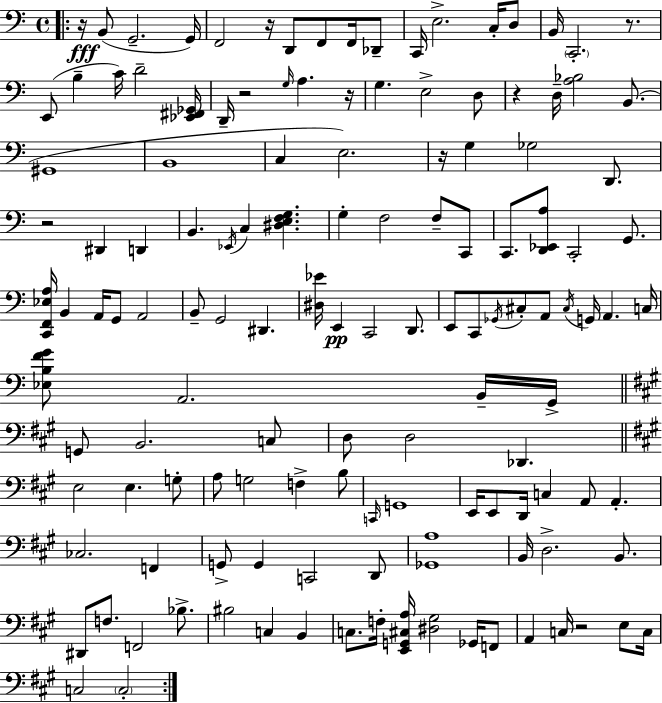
{
  \clef bass
  \time 4/4
  \defaultTimeSignature
  \key a \minor
  \repeat volta 2 { \bar ".|:" r16\fff b,8( g,2.-- g,16) | f,2 r16 d,8 f,8 f,16 des,8-- | c,16 e2.-> c16-. d8 | b,16 \parenthesize c,2.-. r8. | \break e,8( b4-- c'16) d'2-- <ees, fis, ges,>16 | d,16-- r2 \grace { g16 } a4. r16 | g4. e2-> d8 | r4 d16-- <a bes>2 b,8.( | \break gis,1 | b,1 | c4 e2.) | r16 g4 ges2 d,8. | \break r2 dis,4 d,4 | b,4. \acciaccatura { ees,16 } c4 <dis e f g>4. | g4-. f2 f8-- c,8 | c,8. <d, ees, a>8 c,2-. g,8. | \break <c, f, ees a>16 b,4 a,16 g,8 a,2 | b,8-- g,2 dis,4. | <dis ees'>16 e,4\pp c,2 d,8. | e,8 c,8 \acciaccatura { ges,16 } cis8-. a,8 \acciaccatura { cis16 } g,16 a,4. c16 | \break <ees b f' g'>8 a,2. b,16-- g,16-> | \bar "||" \break \key a \major g,8 b,2. c8 | d8 d2 des,4. | \bar "||" \break \key a \major e2 e4. g8-. | a8 g2 f4-> b8 | \grace { c,16 } g,1 | e,16 e,8 d,16 c4 a,8 a,4.-. | \break ces2. f,4 | g,8-> g,4 c,2 d,8 | <ges, a>1 | b,16 d2.-> b,8. | \break dis,8 f8. f,2 bes8.-> | bis2 c4 b,4 | c8. f16-. <e, g, cis a>16 <dis gis>2 ges,16 f,8 | a,4 c16 r2 e8 c16 | \break c2 \parenthesize c2-. | }
}